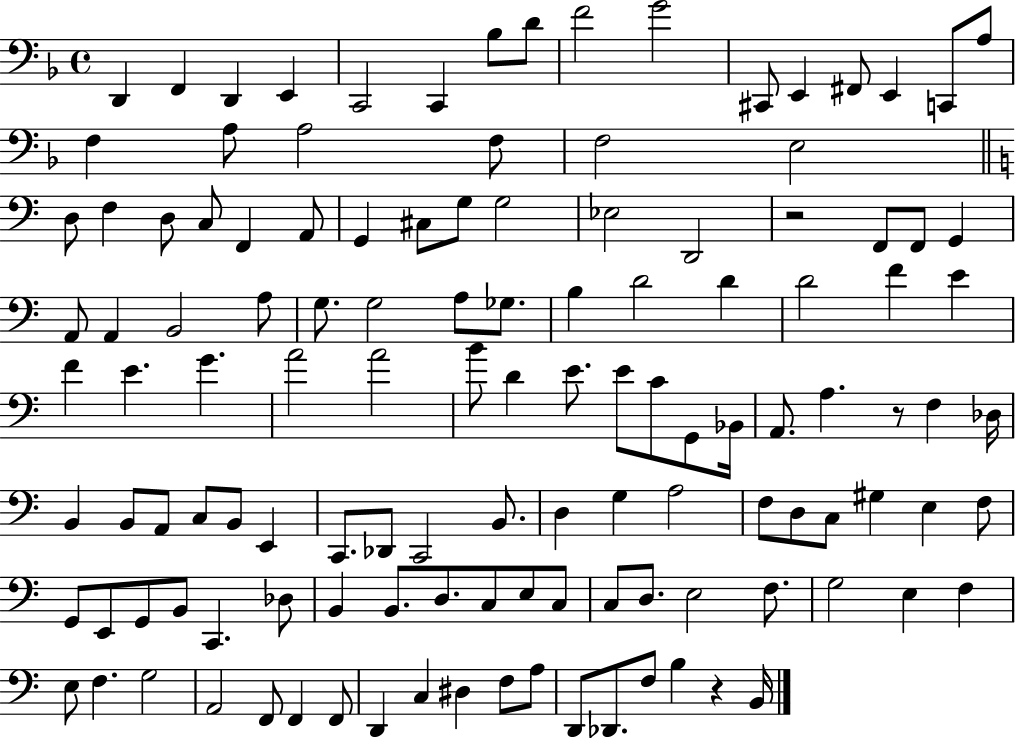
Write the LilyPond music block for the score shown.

{
  \clef bass
  \time 4/4
  \defaultTimeSignature
  \key f \major
  d,4 f,4 d,4 e,4 | c,2 c,4 bes8 d'8 | f'2 g'2 | cis,8 e,4 fis,8 e,4 c,8 a8 | \break f4 a8 a2 f8 | f2 e2 | \bar "||" \break \key c \major d8 f4 d8 c8 f,4 a,8 | g,4 cis8 g8 g2 | ees2 d,2 | r2 f,8 f,8 g,4 | \break a,8 a,4 b,2 a8 | g8. g2 a8 ges8. | b4 d'2 d'4 | d'2 f'4 e'4 | \break f'4 e'4. g'4. | a'2 a'2 | b'8 d'4 e'8. e'8 c'8 g,8 bes,16 | a,8. a4. r8 f4 des16 | \break b,4 b,8 a,8 c8 b,8 e,4 | c,8. des,8 c,2 b,8. | d4 g4 a2 | f8 d8 c8 gis4 e4 f8 | \break g,8 e,8 g,8 b,8 c,4. des8 | b,4 b,8. d8. c8 e8 c8 | c8 d8. e2 f8. | g2 e4 f4 | \break e8 f4. g2 | a,2 f,8 f,4 f,8 | d,4 c4 dis4 f8 a8 | d,8 des,8. f8 b4 r4 b,16 | \break \bar "|."
}